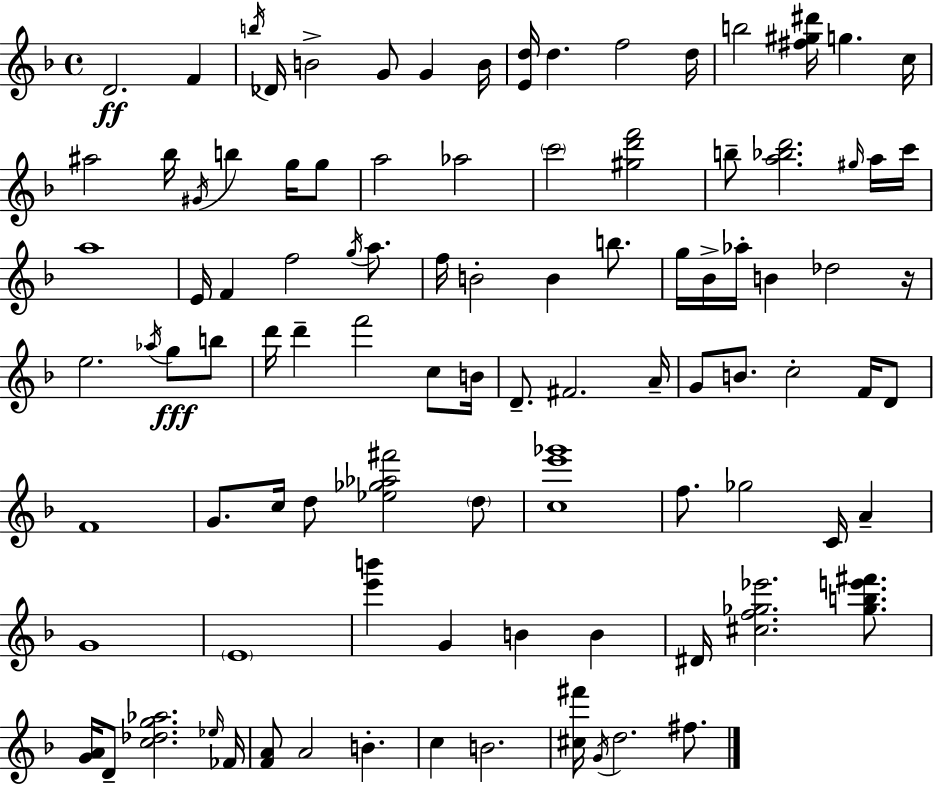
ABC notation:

X:1
T:
M:C
L:1/8
K:F
!ff!D6 F2 | {/=b/2} _D/2 !accent!=B4 G G2 =B/2 | [Ed]/2 d3 f4 d/2 | =b4 [^f^g^d']/2 =g3 c/2 |
^a4 b/2 {/^G/2} =b2 =g/2 =g | a4 _a4 | c'4 [^gd'f']4 | !tenuto!=b [a_bd']6 {^g/2} a/2 c'/2 |
a8 | E/2 F2 f4 {/g/2} a3/2 | f/2 .=B4 =B2 =b3/2 | g/2 !accent!B/2 ._a/2 =B2 _d4 z/2 |
e6 {/_a/2} !fff!g =b | d'/2 !tenuto!d'2 f'4 c =B/2 | !tenuto!D3/2 ^F6 !tenuto!A/2 | G =B3/2 .c4 F/2 D |
F8 | G3/2 c/2 d [_e_g_a^f']4 d | [ce'_g']8 | f3/2 _g4 C/2 !tenuto!A2 |
G8 | E8 | [e'=b']2 G2 =B2 =B2 | ^D/2 [^cf_g_e']6 [_g=b=e'^f']3/2 |
[GA]/2 !tenuto!D [c_dg_a]6 {_e/2} _F/2 | [FA] A4 .=B3 | c2 =B6 | [^c^f']/2 {/G/2} d6 ^f3/2 |]